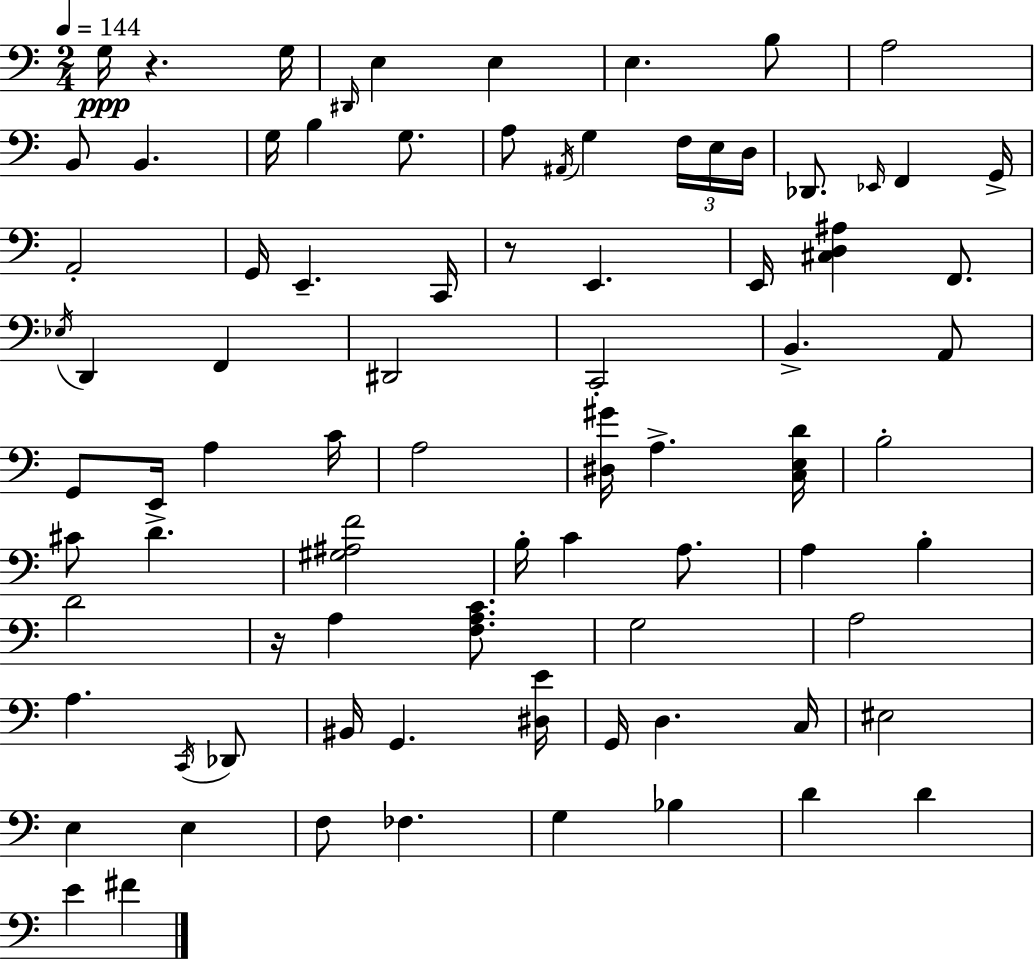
{
  \clef bass
  \numericTimeSignature
  \time 2/4
  \key a \minor
  \tempo 4 = 144
  g16\ppp r4. g16 | \grace { dis,16 } e4 e4 | e4. b8 | a2 | \break b,8 b,4. | g16 b4 g8. | a8 \acciaccatura { ais,16 } g4 \tuplet 3/2 { f16 e16 d16 } | des,8. \grace { ees,16 } f,4 g,16-> | \break a,2-. | g,16 e,4.-- c,16 | r8 e,4. | e,16 <cis d ais>4 f,8. | \break \acciaccatura { ees16 } d,4 f,4 | dis,2 | c,2-. | b,4.-> a,8 | \break g,8 e,16 a4 c'16 | a2 | <dis gis'>16 a4.-> <c e d'>16 | b2-. | \break cis'8 d'4.-> | <gis ais f'>2 | b16-. c'4 a8. | a4 b4-. | \break d'2 | r16 a4 <f a c'>8. | g2 | a2 | \break a4. \acciaccatura { c,16 } des,8 | bis,16 g,4. <dis e'>16 | g,16 d4. c16 | eis2 | \break e4 e4 | f8 fes4. | g4 bes4 | d'4 d'4 | \break e'4 fis'4 | \bar "|."
}